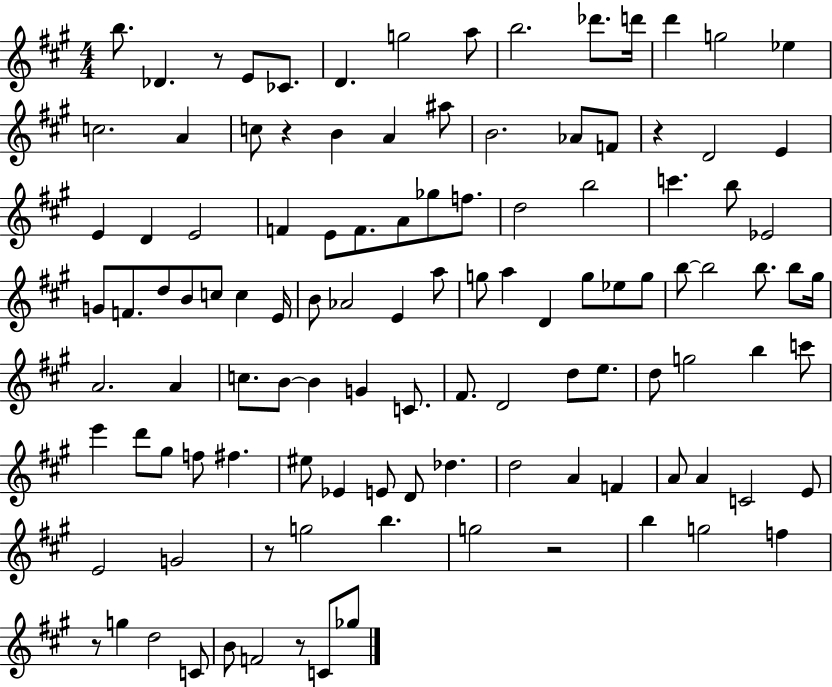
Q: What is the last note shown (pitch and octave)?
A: Gb5